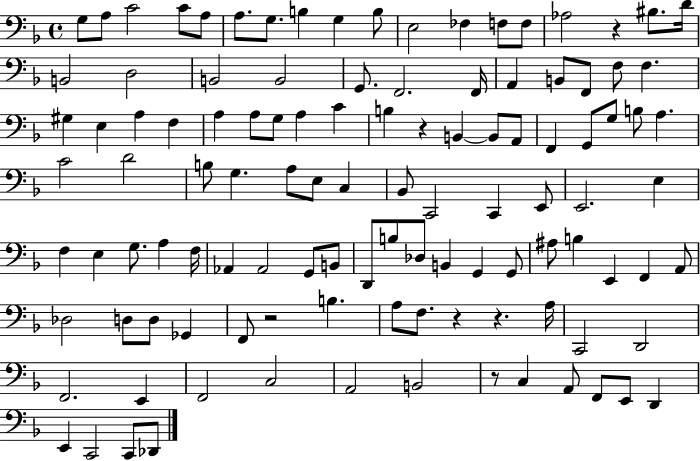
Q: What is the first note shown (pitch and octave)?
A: G3